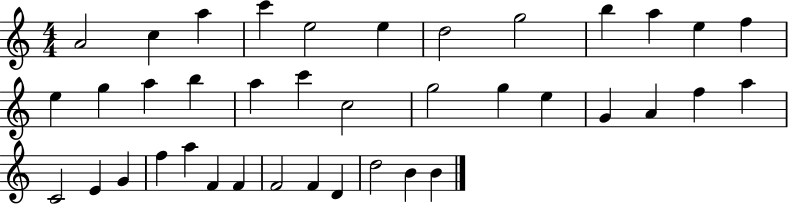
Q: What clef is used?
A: treble